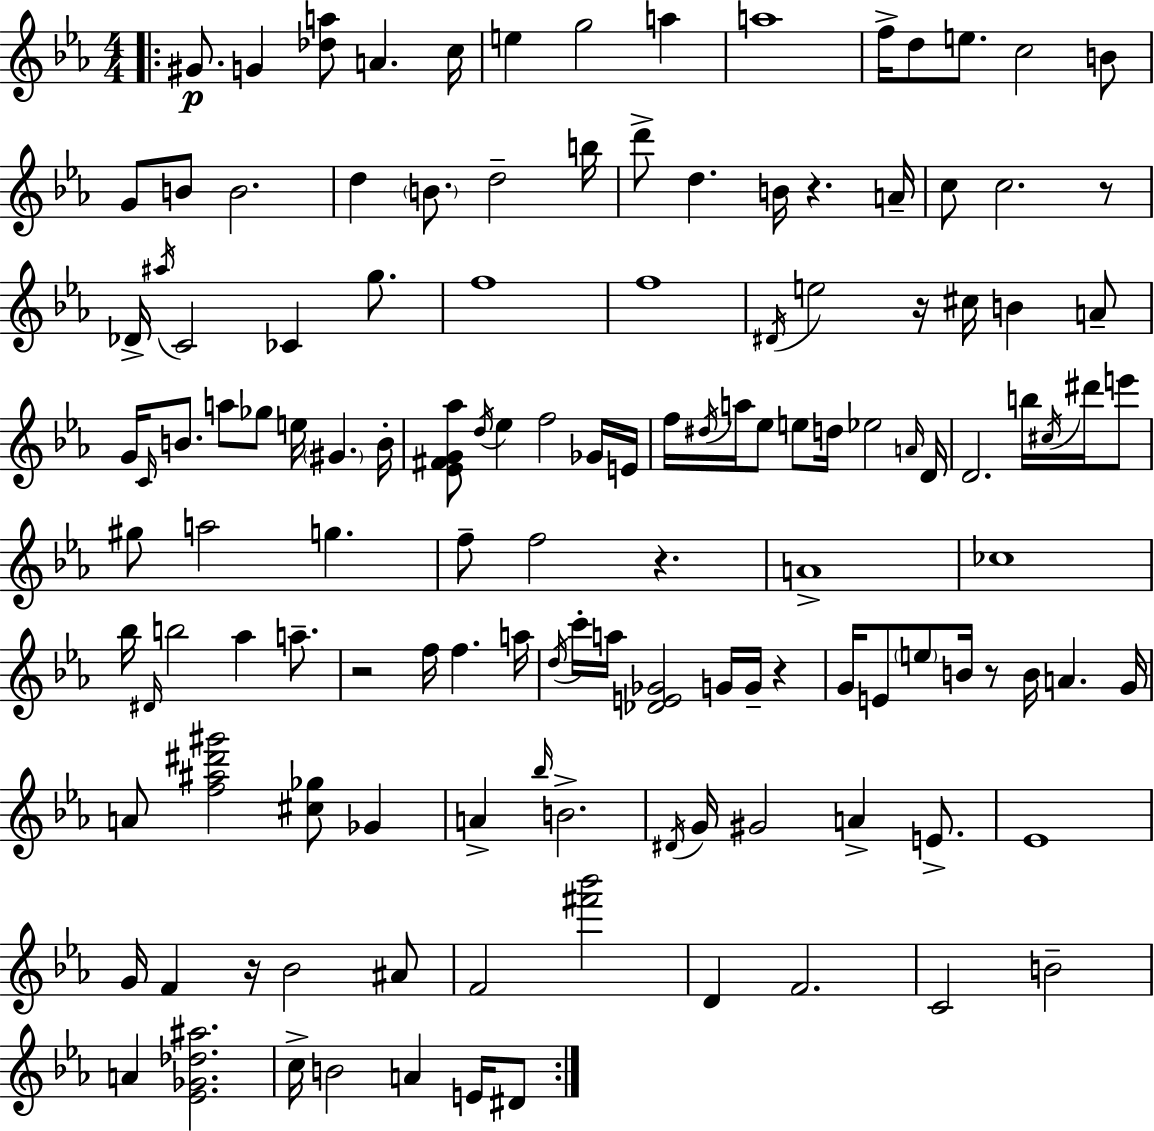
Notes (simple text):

G#4/e. G4/q [Db5,A5]/e A4/q. C5/s E5/q G5/h A5/q A5/w F5/s D5/e E5/e. C5/h B4/e G4/e B4/e B4/h. D5/q B4/e. D5/h B5/s D6/e D5/q. B4/s R/q. A4/s C5/e C5/h. R/e Db4/s {A#5/s} C4/h Cb4/q G5/e. F5/w F5/w {D#4/s} E5/h R/s C#5/s B4/q A4/e G4/s {C4/s} B4/e. A5/e Gb5/e E5/s G#4/q. B4/s [Eb4,F#4,G4,Ab5]/e {D5/s} Eb5/q F5/h Gb4/s E4/s F5/s {D#5/s} A5/s Eb5/e E5/e D5/s Eb5/h {A4/s} D4/s D4/h. B5/s {C#5/s} D#6/s E6/e G#5/e A5/h G5/q. F5/e F5/h R/q. A4/w Cb5/w Bb5/s {D#4/s} B5/h Ab5/q A5/e. R/h F5/s F5/q. A5/s {D5/s} C6/s A5/s [Db4,E4,Gb4]/h G4/s G4/s R/q G4/s E4/e E5/e B4/s R/e B4/s A4/q. G4/s A4/e [F5,A#5,D#6,G#6]/h [C#5,Gb5]/e Gb4/q A4/q {Bb5/s} B4/h. {D#4/s} G4/s G#4/h A4/q E4/e. Eb4/w G4/s F4/q R/s Bb4/h A#4/e F4/h [F#6,Bb6]/h D4/q F4/h. C4/h B4/h A4/q [Eb4,Gb4,Db5,A#5]/h. C5/s B4/h A4/q E4/s D#4/e